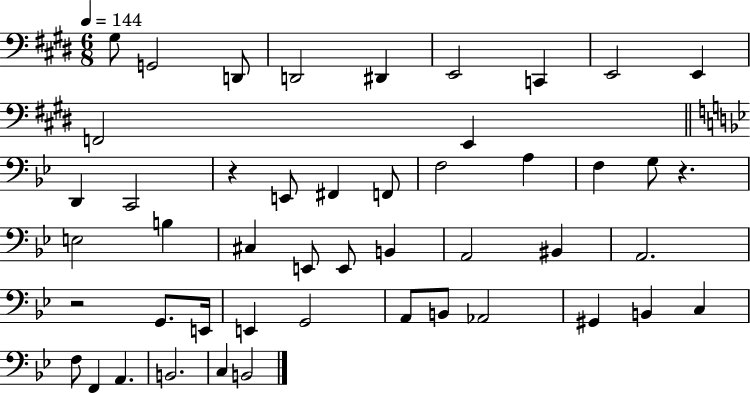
X:1
T:
M:6/8
L:1/8
Q:1/4=144
K:E clef=bass
G, =G,,4 =D,, | =D,,4 ^D,,2 | E,,4 =C,,2 | E,,4 E,,2 |
=F,,4 E,,2 ||
K:Gm clef=bass
D,,2 C,,4 | z2 =E,, ^F,,2 =F,, | F,4 A,2 | F,2 G, z3 |
=E,4 =B,2 | ^C,2 =E,, =E,, =B,,2 | A,,4 ^B,,2 | A,,6 |
z4 G,,3/2 =E,,/2 | =E,,2 G,,4 | A,, =B,, _A,,4 | ^G,,2 =B,,2 C,2 |
F, F,,2 A,,3 | =B,,6 | C,2 =B,,4 |]